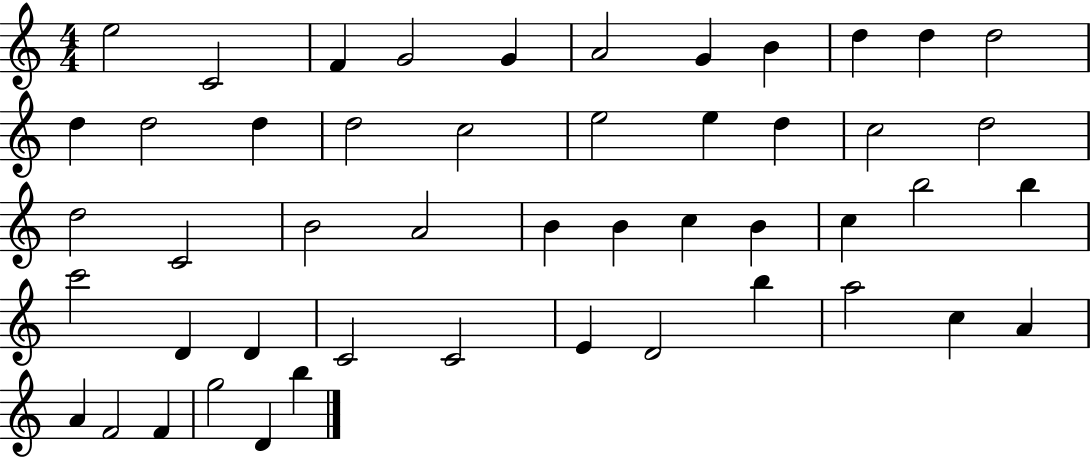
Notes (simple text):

E5/h C4/h F4/q G4/h G4/q A4/h G4/q B4/q D5/q D5/q D5/h D5/q D5/h D5/q D5/h C5/h E5/h E5/q D5/q C5/h D5/h D5/h C4/h B4/h A4/h B4/q B4/q C5/q B4/q C5/q B5/h B5/q C6/h D4/q D4/q C4/h C4/h E4/q D4/h B5/q A5/h C5/q A4/q A4/q F4/h F4/q G5/h D4/q B5/q